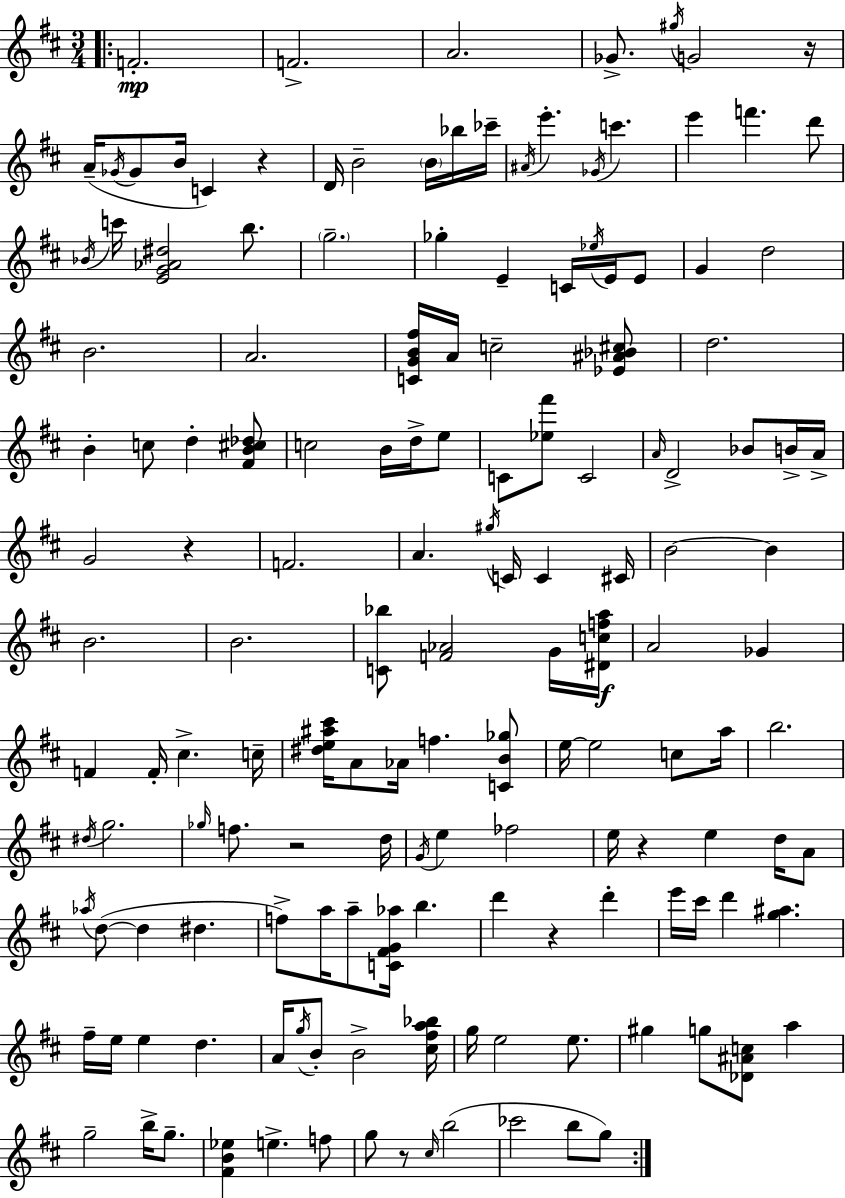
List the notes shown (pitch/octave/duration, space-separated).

F4/h. F4/h. A4/h. Gb4/e. {G#5/s} G4/h R/s A4/s {Gb4/s} Gb4/e B4/s C4/q R/q D4/s B4/h B4/s Bb5/s Cb6/s {A#4/s} E6/q. {Gb4/s} C6/q. E6/q F6/q. D6/e {Bb4/s} C6/s [E4,G4,Ab4,D#5]/h B5/e. G5/h. Gb5/q E4/q C4/s {Eb5/s} E4/s E4/e G4/q D5/h B4/h. A4/h. [C4,G4,B4,F#5]/s A4/s C5/h [Eb4,A#4,Bb4,C#5]/e D5/h. B4/q C5/e D5/q [F#4,B4,C#5,Db5]/e C5/h B4/s D5/s E5/e C4/e [Eb5,F#6]/e C4/h {A4/s} D4/h Bb4/e B4/s A4/s G4/h R/q F4/h. A4/q. {G#5/s} C4/s C4/q C#4/s B4/h B4/q B4/h. B4/h. [C4,Bb5]/e [F4,Ab4]/h G4/s [D#4,C5,F5,A5]/s A4/h Gb4/q F4/q F4/s C#5/q. C5/s [D#5,E5,A#5,C#6]/s A4/e Ab4/s F5/q. [C4,B4,Gb5]/e E5/s E5/h C5/e A5/s B5/h. {D#5/s} G5/h. {Gb5/s} F5/e. R/h D5/s {G4/s} E5/q Fb5/h E5/s R/q E5/q D5/s A4/e {Ab5/s} D5/e D5/q D#5/q. F5/e A5/s A5/e [C4,F#4,G4,Ab5]/s B5/q. D6/q R/q D6/q E6/s C#6/s D6/q [G5,A#5]/q. F#5/s E5/s E5/q D5/q. A4/s {G5/s} B4/e B4/h [C#5,F#5,A5,Bb5]/s G5/s E5/h E5/e. G#5/q G5/e [Db4,A#4,C5]/e A5/q G5/h B5/s G5/e. [F#4,B4,Eb5]/q E5/q. F5/e G5/e R/e {C#5/s} B5/h Cb6/h B5/e G5/e